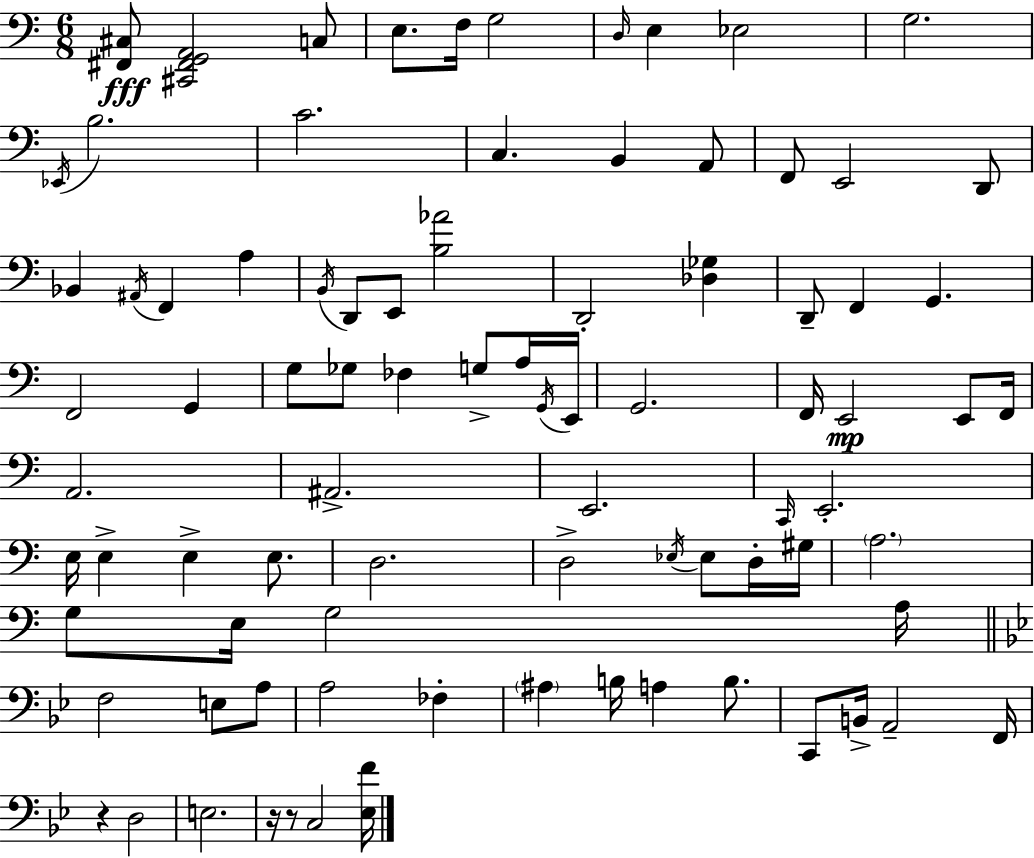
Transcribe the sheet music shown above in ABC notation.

X:1
T:
M:6/8
L:1/8
K:Am clef=bass
!fff![^F,,^C,] [^C,,^F,,G,,A,,]4 =C, | E,3/2 F,/2 G,4 | {D,/2} E,2 _E,4 | G,6 |
{/_E,,/2} B,6 | C6 | C,3 B,,2 A,, | F,, E,,4 D,, |
_B,,2 {/^A,,/2} F,,2 =A,2 | {/B,,/2} D,, E,, [B,_A]4 | .D,,4 [_D,_G,]2 | !tenuto!D,, F,,2 G,,3 |
F,,4 G,,2 | G, _G, _F,2 !accent!=G, A,/2 {/=G,,/2} E,,/2 | G,,6 | F,,/2 !mp!E,,4 E,, F,,/2 |
A,,6 | !accent!^A,,6 | E,,6 | {C,,/2} .E,,6 |
E,/2 !accent!E,2 !accent!E,2 E,3/2 | D,6 | !accent!D,4 {/_E,/2} _E, .D,/2 ^G,/2 | A,6 |
G, E,/2 G,4 A,/2 ||
K:Gm clef=bass
F,4 =E, A, | A,4 ._F,2 | ^A,2 =B,/2 =A,2 =B,3/2 | C,, !accent!=B,,/2 !tenuto!A,,4 F,,/2 |
z2 D,4 | =E,6 | z/2 z C,4 [E,F]/2 |]